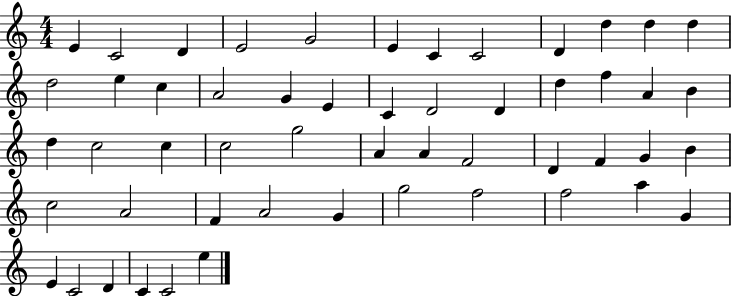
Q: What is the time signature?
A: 4/4